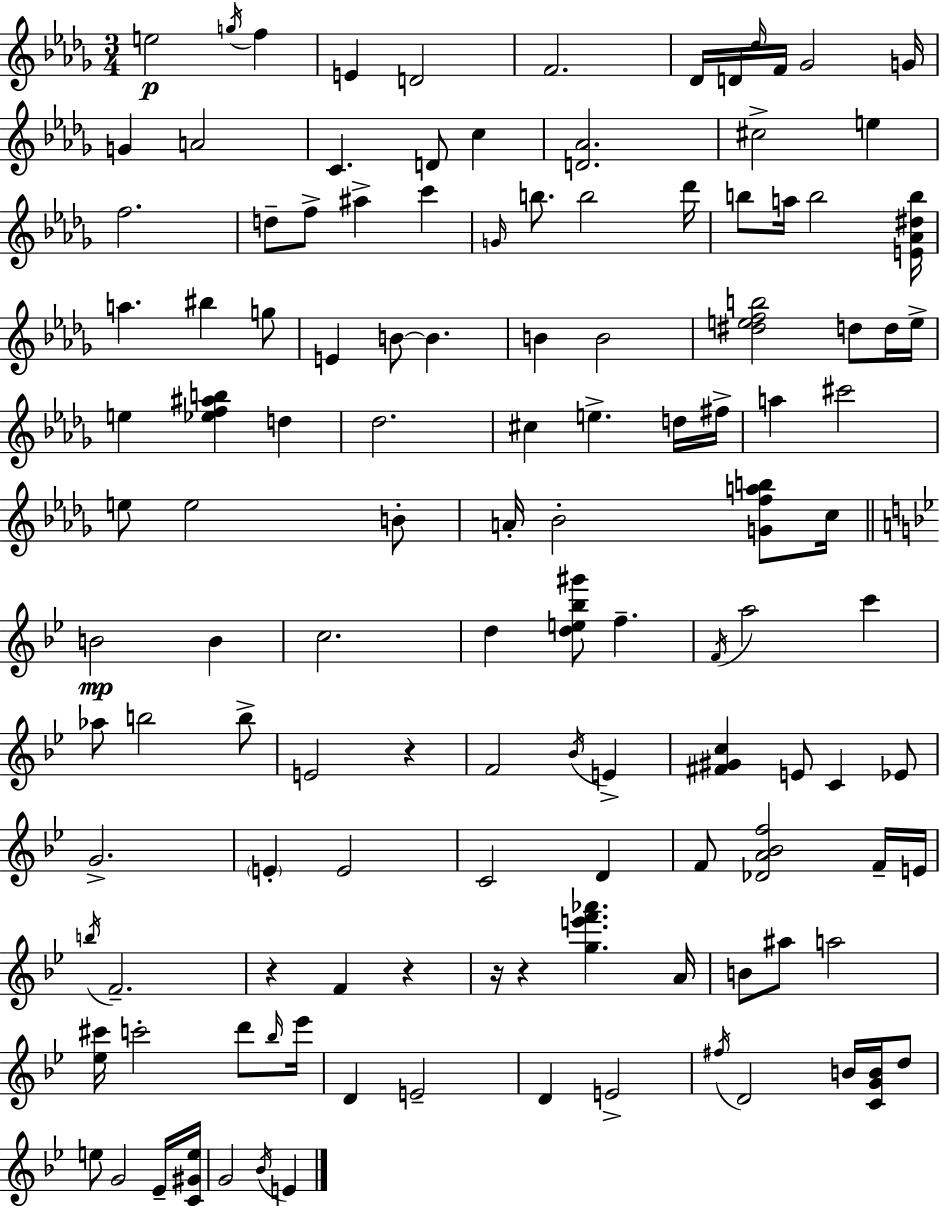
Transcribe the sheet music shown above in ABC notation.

X:1
T:
M:3/4
L:1/8
K:Bbm
!p!=e4 {/=g/2} f2 | =E2 =D4 | F6 | D/2 =D/2 {_d/2} F/2 G4 =G/2 |
=G2 =A4 | C3 =D c2 | [=DA]6 | !accent!^c4 =e2 |
f6 | !tenuto!=d !accent!f !accent!^a2 c'2 | {=G/2} =b3/2 =b4 d'/2 | =b =a/2 =b4 [=E_A^d=b]/2 |
=a3 ^b2 =g | =E2 =B- =B3 | =B2 =B4 | [^d=ef=b]4 =d =d/2 !accent!=e/2 |
=e2 [_ef^a=b]2 =d2 | d6 | ^c2 !accent!=e3 =d/2 !accent!^f/2 | =a2 ^c'4 |
=e =e4 .=B | .=A/2 .B4 [=Gf=a=b] c/2 ||
K:Gm
!mp!=B4 =B2 | c6 | d2 [d=eb^g'] !tenuto!f3 | {/F/2} a4 c'2 |
_a =b4 !accent!=b | =E4 z2 | F4 {/B/2} !accent!=E2 | [^F^Gc]2 =E C2 _E |
!accent!G6 | .=E2 =E4 | C4 D2 | F [_DABf]4 !tenuto!F/2 =E/2 |
{/=b/2} !tenuto!F6 | z2 F2 z2 | z/2 z2 [g=e'f'_a']3 =A/2 | =B ^a =a4 |
[e^c']/2 .=c'4 d' {b/2} e'/2 | D2 !tenuto!=E4 | D2 !accent!=E4 | {/^f/2} D4 =B/2 [CG=B]/2 d |
=e G4 !tenuto!_E/2 [C^G=e]/2 | G4 {/B/2} =E2 |]